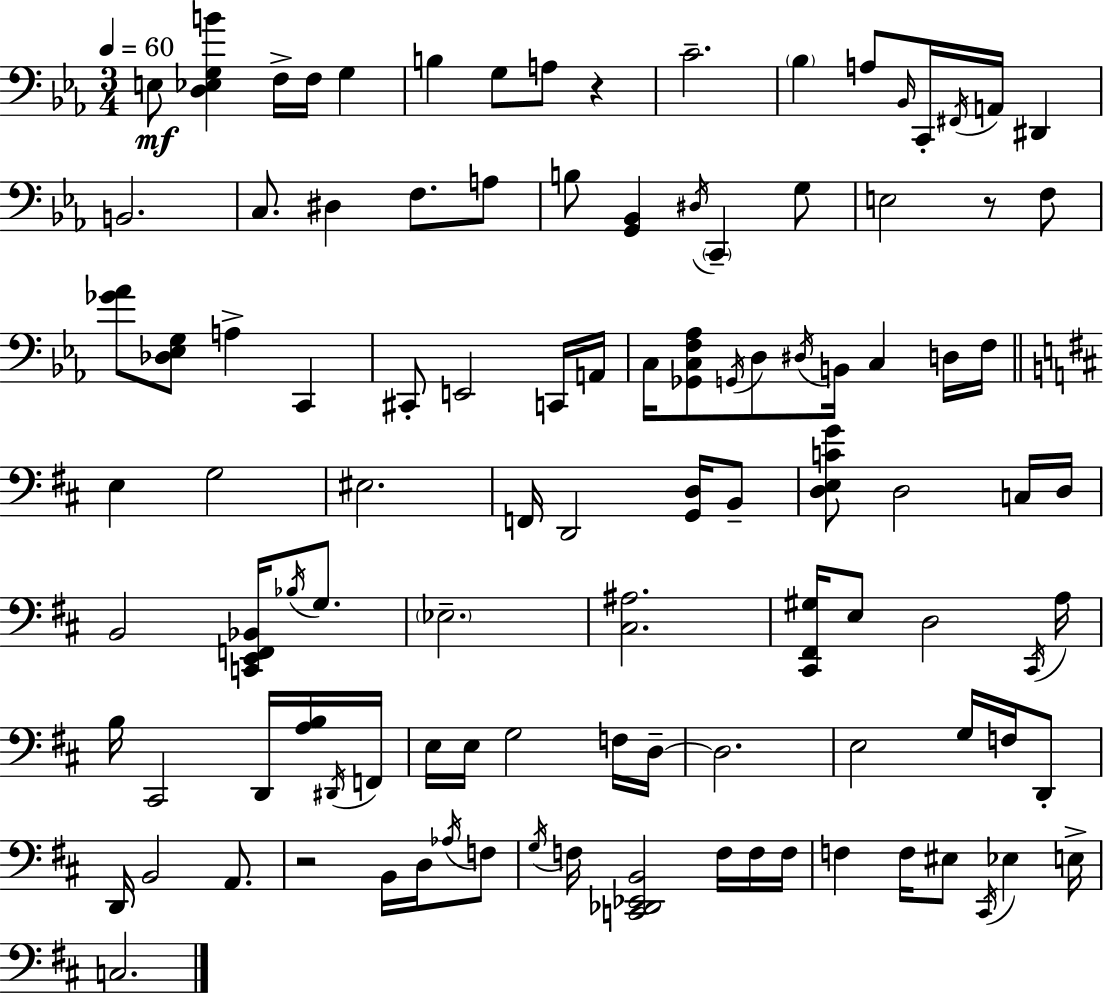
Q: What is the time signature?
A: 3/4